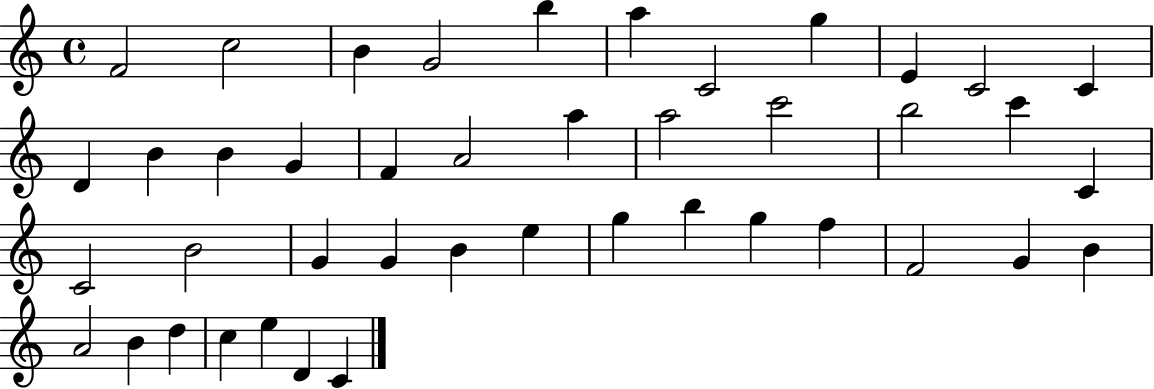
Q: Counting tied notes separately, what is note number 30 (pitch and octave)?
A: G5